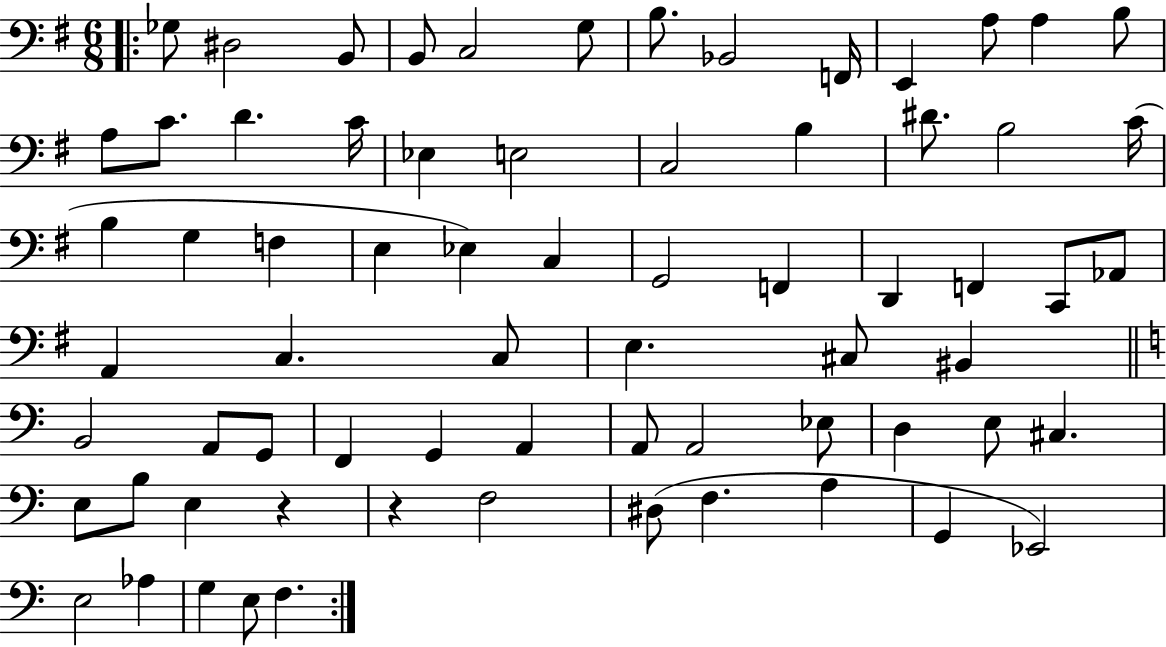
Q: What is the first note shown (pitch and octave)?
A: Gb3